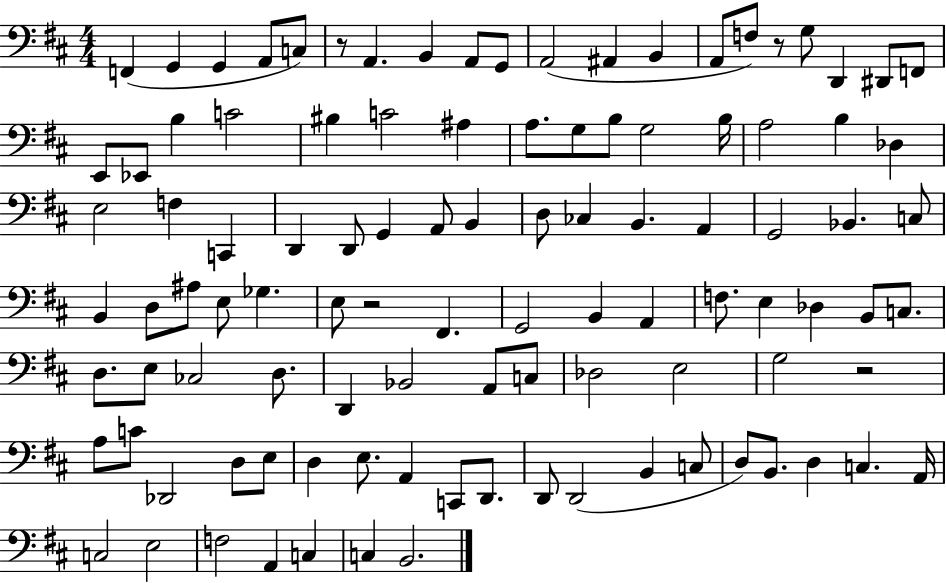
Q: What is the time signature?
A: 4/4